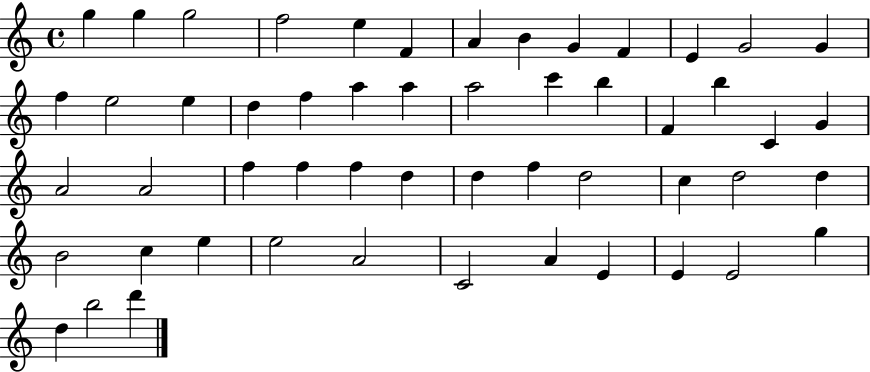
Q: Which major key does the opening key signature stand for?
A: C major